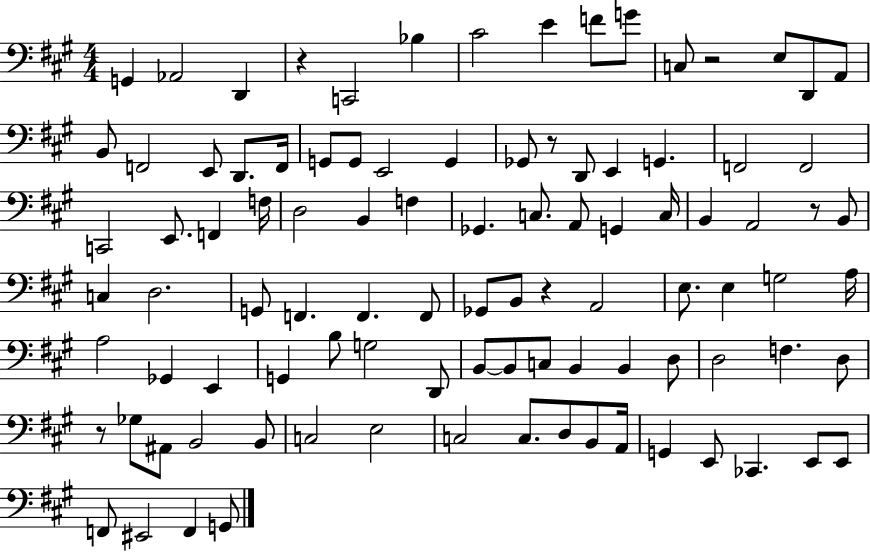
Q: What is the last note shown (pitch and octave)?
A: G2